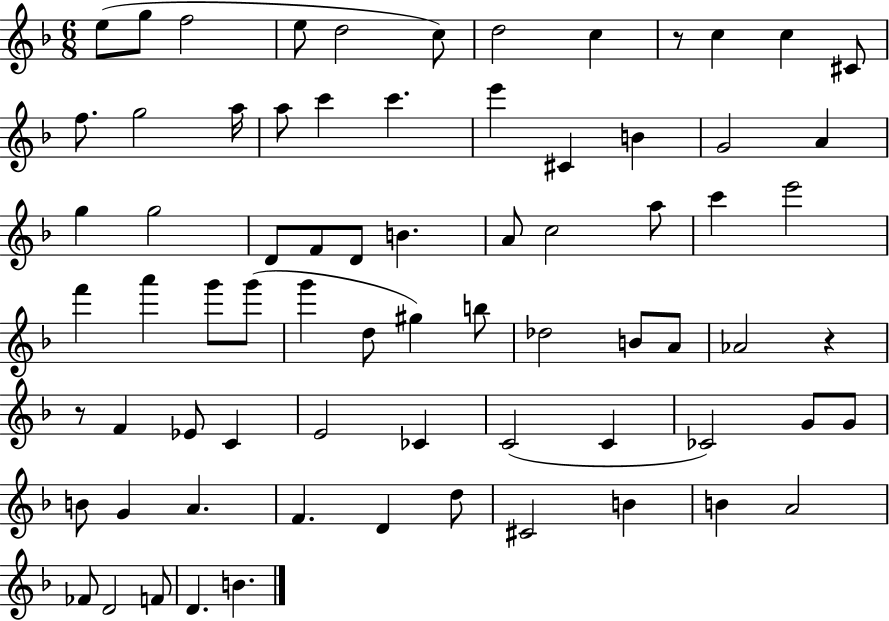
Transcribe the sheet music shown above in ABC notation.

X:1
T:
M:6/8
L:1/8
K:F
(e g f4 | e d4 c) | d4 c2 | z c2 c2 ^C |
f3/2 g4 a/2 | a c'2 c'3 | e'2 ^C2 =B2 | G4 A2 |
g2 g4 | D F D =B3 | A c4 a | c'2 e'4 |
f'2 a'2 g' (g' | g'2 d ^g2) =b | _d4 =B A | _A4 z2 |
z F2 _E C2 | E4 _C2 | (C4 C2 | _C4) G G |
=B G2 A3 | F3 D2 d | ^C4 =B2 | =B2 A4 |
_F D4 =F | D3 =B3 |]